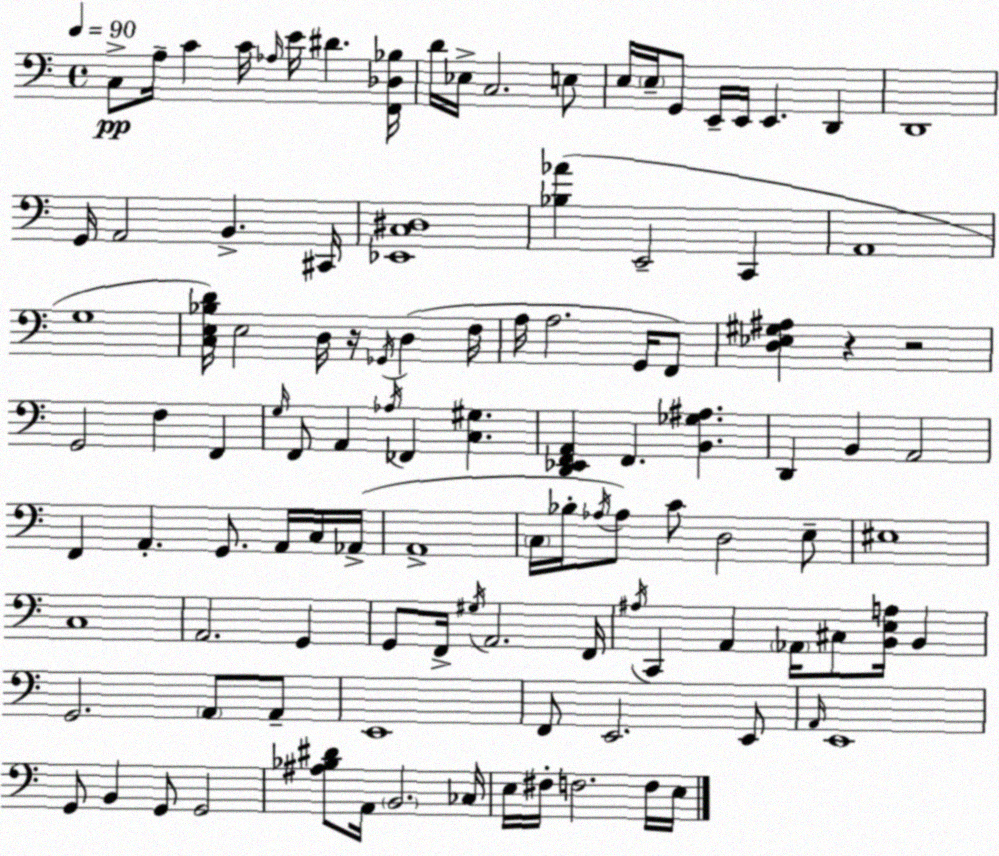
X:1
T:
M:C
L:1/8
Q:1/4=90
K:C clef=bass
!pp!!accent!C, !tenuto!A,/2 C2 C/2 {_A,/2} E/2 ^D3 [F,,_D,_B,]/2 | D/2 !accent!_E,/2 C,6 =E, | E,/2 !tenuto!E,/2 G,, !tenuto!E,,/2 E,,/2 E,,3 D,,2 | D,,8 |
G,,/2 A,,4 !accent!B,,3 ^C,,/2 | [_E,,C,^D,]8 | ([_B,_A]2 !tenuto!E,,4 C,,2 | A,,8 |
G,8 | [C,E,_B,D]/2) E,4 D,/2 z/2 {/_G,,/2} (D,2 F,/2 | A,/2 A,6 G,,/2 F,,) | [D,_E,^G,^A,]2 z2 z4 |
G,,4 F,2 F,,2 | {G,/2} F,, A,,2 {/_A,/2} _F,,2 [C,^G,]3 | [D,,_E,,F,,A,,]2 F,,3 [B,,_G,^A,]3 | D,,2 B,,2 A,,4 |
F,,2 .A,,3 G,,3/2 A,,/2 C,/2 (!accent!_A,,/2 | !accent!A,,8 | C,/2 ._B,/2 {/_A,/2} _A,) C D,4 !tenuto!E, | ^E,8 |
C,8 | A,,6 G,,2 | G,, !accent!F,,/2 {/^G,/2} A,,6 F,,/2 | {/^A,/2} C,,2 =A,,2 _A,,/2 ^C, [B,,E,=A,]/2 B,,2 |
G,,6 A,, !tenuto!A,, | E,,8 | F,, E,,6 E,, | {A,,/2} E,,8 |
G,, B,,2 G,, G,,4 | [^A,_B,^D] =A,,/2 =B,,6 _C,/2 | E,/2 .^F,/2 =F,6 =F,/2 E,/2 |]